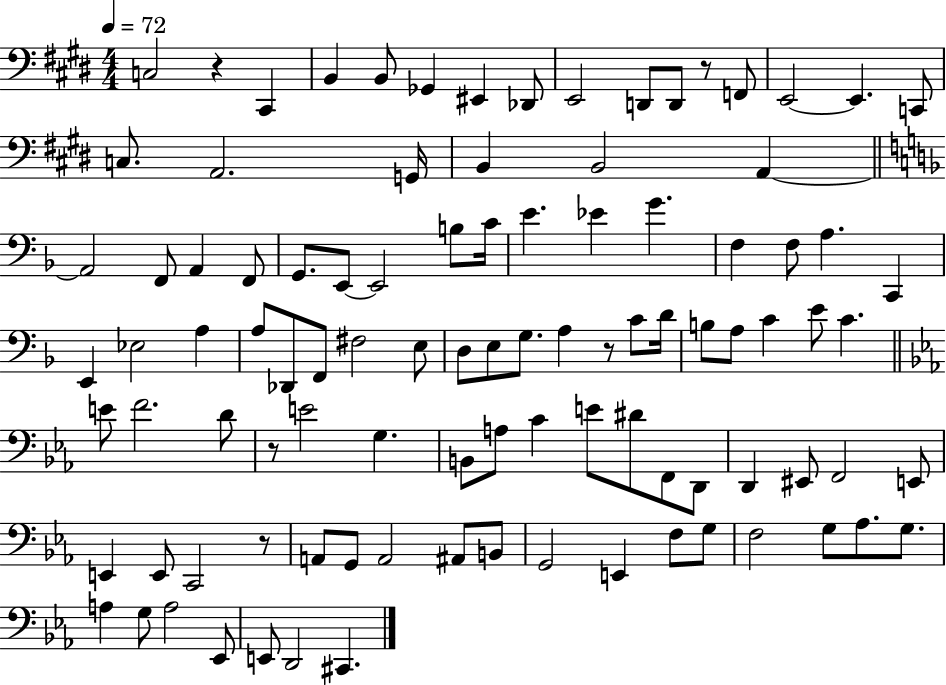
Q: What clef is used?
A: bass